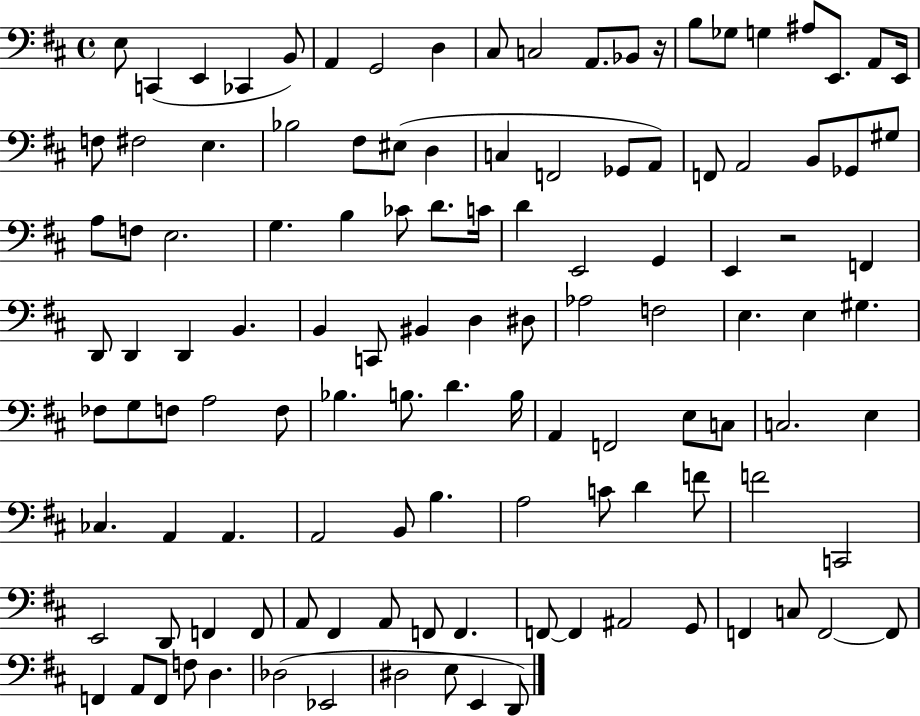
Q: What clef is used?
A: bass